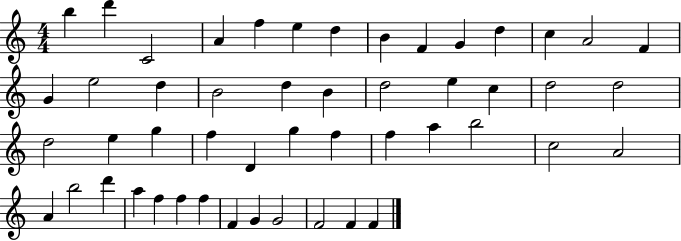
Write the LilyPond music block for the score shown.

{
  \clef treble
  \numericTimeSignature
  \time 4/4
  \key c \major
  b''4 d'''4 c'2 | a'4 f''4 e''4 d''4 | b'4 f'4 g'4 d''4 | c''4 a'2 f'4 | \break g'4 e''2 d''4 | b'2 d''4 b'4 | d''2 e''4 c''4 | d''2 d''2 | \break d''2 e''4 g''4 | f''4 d'4 g''4 f''4 | f''4 a''4 b''2 | c''2 a'2 | \break a'4 b''2 d'''4 | a''4 f''4 f''4 f''4 | f'4 g'4 g'2 | f'2 f'4 f'4 | \break \bar "|."
}